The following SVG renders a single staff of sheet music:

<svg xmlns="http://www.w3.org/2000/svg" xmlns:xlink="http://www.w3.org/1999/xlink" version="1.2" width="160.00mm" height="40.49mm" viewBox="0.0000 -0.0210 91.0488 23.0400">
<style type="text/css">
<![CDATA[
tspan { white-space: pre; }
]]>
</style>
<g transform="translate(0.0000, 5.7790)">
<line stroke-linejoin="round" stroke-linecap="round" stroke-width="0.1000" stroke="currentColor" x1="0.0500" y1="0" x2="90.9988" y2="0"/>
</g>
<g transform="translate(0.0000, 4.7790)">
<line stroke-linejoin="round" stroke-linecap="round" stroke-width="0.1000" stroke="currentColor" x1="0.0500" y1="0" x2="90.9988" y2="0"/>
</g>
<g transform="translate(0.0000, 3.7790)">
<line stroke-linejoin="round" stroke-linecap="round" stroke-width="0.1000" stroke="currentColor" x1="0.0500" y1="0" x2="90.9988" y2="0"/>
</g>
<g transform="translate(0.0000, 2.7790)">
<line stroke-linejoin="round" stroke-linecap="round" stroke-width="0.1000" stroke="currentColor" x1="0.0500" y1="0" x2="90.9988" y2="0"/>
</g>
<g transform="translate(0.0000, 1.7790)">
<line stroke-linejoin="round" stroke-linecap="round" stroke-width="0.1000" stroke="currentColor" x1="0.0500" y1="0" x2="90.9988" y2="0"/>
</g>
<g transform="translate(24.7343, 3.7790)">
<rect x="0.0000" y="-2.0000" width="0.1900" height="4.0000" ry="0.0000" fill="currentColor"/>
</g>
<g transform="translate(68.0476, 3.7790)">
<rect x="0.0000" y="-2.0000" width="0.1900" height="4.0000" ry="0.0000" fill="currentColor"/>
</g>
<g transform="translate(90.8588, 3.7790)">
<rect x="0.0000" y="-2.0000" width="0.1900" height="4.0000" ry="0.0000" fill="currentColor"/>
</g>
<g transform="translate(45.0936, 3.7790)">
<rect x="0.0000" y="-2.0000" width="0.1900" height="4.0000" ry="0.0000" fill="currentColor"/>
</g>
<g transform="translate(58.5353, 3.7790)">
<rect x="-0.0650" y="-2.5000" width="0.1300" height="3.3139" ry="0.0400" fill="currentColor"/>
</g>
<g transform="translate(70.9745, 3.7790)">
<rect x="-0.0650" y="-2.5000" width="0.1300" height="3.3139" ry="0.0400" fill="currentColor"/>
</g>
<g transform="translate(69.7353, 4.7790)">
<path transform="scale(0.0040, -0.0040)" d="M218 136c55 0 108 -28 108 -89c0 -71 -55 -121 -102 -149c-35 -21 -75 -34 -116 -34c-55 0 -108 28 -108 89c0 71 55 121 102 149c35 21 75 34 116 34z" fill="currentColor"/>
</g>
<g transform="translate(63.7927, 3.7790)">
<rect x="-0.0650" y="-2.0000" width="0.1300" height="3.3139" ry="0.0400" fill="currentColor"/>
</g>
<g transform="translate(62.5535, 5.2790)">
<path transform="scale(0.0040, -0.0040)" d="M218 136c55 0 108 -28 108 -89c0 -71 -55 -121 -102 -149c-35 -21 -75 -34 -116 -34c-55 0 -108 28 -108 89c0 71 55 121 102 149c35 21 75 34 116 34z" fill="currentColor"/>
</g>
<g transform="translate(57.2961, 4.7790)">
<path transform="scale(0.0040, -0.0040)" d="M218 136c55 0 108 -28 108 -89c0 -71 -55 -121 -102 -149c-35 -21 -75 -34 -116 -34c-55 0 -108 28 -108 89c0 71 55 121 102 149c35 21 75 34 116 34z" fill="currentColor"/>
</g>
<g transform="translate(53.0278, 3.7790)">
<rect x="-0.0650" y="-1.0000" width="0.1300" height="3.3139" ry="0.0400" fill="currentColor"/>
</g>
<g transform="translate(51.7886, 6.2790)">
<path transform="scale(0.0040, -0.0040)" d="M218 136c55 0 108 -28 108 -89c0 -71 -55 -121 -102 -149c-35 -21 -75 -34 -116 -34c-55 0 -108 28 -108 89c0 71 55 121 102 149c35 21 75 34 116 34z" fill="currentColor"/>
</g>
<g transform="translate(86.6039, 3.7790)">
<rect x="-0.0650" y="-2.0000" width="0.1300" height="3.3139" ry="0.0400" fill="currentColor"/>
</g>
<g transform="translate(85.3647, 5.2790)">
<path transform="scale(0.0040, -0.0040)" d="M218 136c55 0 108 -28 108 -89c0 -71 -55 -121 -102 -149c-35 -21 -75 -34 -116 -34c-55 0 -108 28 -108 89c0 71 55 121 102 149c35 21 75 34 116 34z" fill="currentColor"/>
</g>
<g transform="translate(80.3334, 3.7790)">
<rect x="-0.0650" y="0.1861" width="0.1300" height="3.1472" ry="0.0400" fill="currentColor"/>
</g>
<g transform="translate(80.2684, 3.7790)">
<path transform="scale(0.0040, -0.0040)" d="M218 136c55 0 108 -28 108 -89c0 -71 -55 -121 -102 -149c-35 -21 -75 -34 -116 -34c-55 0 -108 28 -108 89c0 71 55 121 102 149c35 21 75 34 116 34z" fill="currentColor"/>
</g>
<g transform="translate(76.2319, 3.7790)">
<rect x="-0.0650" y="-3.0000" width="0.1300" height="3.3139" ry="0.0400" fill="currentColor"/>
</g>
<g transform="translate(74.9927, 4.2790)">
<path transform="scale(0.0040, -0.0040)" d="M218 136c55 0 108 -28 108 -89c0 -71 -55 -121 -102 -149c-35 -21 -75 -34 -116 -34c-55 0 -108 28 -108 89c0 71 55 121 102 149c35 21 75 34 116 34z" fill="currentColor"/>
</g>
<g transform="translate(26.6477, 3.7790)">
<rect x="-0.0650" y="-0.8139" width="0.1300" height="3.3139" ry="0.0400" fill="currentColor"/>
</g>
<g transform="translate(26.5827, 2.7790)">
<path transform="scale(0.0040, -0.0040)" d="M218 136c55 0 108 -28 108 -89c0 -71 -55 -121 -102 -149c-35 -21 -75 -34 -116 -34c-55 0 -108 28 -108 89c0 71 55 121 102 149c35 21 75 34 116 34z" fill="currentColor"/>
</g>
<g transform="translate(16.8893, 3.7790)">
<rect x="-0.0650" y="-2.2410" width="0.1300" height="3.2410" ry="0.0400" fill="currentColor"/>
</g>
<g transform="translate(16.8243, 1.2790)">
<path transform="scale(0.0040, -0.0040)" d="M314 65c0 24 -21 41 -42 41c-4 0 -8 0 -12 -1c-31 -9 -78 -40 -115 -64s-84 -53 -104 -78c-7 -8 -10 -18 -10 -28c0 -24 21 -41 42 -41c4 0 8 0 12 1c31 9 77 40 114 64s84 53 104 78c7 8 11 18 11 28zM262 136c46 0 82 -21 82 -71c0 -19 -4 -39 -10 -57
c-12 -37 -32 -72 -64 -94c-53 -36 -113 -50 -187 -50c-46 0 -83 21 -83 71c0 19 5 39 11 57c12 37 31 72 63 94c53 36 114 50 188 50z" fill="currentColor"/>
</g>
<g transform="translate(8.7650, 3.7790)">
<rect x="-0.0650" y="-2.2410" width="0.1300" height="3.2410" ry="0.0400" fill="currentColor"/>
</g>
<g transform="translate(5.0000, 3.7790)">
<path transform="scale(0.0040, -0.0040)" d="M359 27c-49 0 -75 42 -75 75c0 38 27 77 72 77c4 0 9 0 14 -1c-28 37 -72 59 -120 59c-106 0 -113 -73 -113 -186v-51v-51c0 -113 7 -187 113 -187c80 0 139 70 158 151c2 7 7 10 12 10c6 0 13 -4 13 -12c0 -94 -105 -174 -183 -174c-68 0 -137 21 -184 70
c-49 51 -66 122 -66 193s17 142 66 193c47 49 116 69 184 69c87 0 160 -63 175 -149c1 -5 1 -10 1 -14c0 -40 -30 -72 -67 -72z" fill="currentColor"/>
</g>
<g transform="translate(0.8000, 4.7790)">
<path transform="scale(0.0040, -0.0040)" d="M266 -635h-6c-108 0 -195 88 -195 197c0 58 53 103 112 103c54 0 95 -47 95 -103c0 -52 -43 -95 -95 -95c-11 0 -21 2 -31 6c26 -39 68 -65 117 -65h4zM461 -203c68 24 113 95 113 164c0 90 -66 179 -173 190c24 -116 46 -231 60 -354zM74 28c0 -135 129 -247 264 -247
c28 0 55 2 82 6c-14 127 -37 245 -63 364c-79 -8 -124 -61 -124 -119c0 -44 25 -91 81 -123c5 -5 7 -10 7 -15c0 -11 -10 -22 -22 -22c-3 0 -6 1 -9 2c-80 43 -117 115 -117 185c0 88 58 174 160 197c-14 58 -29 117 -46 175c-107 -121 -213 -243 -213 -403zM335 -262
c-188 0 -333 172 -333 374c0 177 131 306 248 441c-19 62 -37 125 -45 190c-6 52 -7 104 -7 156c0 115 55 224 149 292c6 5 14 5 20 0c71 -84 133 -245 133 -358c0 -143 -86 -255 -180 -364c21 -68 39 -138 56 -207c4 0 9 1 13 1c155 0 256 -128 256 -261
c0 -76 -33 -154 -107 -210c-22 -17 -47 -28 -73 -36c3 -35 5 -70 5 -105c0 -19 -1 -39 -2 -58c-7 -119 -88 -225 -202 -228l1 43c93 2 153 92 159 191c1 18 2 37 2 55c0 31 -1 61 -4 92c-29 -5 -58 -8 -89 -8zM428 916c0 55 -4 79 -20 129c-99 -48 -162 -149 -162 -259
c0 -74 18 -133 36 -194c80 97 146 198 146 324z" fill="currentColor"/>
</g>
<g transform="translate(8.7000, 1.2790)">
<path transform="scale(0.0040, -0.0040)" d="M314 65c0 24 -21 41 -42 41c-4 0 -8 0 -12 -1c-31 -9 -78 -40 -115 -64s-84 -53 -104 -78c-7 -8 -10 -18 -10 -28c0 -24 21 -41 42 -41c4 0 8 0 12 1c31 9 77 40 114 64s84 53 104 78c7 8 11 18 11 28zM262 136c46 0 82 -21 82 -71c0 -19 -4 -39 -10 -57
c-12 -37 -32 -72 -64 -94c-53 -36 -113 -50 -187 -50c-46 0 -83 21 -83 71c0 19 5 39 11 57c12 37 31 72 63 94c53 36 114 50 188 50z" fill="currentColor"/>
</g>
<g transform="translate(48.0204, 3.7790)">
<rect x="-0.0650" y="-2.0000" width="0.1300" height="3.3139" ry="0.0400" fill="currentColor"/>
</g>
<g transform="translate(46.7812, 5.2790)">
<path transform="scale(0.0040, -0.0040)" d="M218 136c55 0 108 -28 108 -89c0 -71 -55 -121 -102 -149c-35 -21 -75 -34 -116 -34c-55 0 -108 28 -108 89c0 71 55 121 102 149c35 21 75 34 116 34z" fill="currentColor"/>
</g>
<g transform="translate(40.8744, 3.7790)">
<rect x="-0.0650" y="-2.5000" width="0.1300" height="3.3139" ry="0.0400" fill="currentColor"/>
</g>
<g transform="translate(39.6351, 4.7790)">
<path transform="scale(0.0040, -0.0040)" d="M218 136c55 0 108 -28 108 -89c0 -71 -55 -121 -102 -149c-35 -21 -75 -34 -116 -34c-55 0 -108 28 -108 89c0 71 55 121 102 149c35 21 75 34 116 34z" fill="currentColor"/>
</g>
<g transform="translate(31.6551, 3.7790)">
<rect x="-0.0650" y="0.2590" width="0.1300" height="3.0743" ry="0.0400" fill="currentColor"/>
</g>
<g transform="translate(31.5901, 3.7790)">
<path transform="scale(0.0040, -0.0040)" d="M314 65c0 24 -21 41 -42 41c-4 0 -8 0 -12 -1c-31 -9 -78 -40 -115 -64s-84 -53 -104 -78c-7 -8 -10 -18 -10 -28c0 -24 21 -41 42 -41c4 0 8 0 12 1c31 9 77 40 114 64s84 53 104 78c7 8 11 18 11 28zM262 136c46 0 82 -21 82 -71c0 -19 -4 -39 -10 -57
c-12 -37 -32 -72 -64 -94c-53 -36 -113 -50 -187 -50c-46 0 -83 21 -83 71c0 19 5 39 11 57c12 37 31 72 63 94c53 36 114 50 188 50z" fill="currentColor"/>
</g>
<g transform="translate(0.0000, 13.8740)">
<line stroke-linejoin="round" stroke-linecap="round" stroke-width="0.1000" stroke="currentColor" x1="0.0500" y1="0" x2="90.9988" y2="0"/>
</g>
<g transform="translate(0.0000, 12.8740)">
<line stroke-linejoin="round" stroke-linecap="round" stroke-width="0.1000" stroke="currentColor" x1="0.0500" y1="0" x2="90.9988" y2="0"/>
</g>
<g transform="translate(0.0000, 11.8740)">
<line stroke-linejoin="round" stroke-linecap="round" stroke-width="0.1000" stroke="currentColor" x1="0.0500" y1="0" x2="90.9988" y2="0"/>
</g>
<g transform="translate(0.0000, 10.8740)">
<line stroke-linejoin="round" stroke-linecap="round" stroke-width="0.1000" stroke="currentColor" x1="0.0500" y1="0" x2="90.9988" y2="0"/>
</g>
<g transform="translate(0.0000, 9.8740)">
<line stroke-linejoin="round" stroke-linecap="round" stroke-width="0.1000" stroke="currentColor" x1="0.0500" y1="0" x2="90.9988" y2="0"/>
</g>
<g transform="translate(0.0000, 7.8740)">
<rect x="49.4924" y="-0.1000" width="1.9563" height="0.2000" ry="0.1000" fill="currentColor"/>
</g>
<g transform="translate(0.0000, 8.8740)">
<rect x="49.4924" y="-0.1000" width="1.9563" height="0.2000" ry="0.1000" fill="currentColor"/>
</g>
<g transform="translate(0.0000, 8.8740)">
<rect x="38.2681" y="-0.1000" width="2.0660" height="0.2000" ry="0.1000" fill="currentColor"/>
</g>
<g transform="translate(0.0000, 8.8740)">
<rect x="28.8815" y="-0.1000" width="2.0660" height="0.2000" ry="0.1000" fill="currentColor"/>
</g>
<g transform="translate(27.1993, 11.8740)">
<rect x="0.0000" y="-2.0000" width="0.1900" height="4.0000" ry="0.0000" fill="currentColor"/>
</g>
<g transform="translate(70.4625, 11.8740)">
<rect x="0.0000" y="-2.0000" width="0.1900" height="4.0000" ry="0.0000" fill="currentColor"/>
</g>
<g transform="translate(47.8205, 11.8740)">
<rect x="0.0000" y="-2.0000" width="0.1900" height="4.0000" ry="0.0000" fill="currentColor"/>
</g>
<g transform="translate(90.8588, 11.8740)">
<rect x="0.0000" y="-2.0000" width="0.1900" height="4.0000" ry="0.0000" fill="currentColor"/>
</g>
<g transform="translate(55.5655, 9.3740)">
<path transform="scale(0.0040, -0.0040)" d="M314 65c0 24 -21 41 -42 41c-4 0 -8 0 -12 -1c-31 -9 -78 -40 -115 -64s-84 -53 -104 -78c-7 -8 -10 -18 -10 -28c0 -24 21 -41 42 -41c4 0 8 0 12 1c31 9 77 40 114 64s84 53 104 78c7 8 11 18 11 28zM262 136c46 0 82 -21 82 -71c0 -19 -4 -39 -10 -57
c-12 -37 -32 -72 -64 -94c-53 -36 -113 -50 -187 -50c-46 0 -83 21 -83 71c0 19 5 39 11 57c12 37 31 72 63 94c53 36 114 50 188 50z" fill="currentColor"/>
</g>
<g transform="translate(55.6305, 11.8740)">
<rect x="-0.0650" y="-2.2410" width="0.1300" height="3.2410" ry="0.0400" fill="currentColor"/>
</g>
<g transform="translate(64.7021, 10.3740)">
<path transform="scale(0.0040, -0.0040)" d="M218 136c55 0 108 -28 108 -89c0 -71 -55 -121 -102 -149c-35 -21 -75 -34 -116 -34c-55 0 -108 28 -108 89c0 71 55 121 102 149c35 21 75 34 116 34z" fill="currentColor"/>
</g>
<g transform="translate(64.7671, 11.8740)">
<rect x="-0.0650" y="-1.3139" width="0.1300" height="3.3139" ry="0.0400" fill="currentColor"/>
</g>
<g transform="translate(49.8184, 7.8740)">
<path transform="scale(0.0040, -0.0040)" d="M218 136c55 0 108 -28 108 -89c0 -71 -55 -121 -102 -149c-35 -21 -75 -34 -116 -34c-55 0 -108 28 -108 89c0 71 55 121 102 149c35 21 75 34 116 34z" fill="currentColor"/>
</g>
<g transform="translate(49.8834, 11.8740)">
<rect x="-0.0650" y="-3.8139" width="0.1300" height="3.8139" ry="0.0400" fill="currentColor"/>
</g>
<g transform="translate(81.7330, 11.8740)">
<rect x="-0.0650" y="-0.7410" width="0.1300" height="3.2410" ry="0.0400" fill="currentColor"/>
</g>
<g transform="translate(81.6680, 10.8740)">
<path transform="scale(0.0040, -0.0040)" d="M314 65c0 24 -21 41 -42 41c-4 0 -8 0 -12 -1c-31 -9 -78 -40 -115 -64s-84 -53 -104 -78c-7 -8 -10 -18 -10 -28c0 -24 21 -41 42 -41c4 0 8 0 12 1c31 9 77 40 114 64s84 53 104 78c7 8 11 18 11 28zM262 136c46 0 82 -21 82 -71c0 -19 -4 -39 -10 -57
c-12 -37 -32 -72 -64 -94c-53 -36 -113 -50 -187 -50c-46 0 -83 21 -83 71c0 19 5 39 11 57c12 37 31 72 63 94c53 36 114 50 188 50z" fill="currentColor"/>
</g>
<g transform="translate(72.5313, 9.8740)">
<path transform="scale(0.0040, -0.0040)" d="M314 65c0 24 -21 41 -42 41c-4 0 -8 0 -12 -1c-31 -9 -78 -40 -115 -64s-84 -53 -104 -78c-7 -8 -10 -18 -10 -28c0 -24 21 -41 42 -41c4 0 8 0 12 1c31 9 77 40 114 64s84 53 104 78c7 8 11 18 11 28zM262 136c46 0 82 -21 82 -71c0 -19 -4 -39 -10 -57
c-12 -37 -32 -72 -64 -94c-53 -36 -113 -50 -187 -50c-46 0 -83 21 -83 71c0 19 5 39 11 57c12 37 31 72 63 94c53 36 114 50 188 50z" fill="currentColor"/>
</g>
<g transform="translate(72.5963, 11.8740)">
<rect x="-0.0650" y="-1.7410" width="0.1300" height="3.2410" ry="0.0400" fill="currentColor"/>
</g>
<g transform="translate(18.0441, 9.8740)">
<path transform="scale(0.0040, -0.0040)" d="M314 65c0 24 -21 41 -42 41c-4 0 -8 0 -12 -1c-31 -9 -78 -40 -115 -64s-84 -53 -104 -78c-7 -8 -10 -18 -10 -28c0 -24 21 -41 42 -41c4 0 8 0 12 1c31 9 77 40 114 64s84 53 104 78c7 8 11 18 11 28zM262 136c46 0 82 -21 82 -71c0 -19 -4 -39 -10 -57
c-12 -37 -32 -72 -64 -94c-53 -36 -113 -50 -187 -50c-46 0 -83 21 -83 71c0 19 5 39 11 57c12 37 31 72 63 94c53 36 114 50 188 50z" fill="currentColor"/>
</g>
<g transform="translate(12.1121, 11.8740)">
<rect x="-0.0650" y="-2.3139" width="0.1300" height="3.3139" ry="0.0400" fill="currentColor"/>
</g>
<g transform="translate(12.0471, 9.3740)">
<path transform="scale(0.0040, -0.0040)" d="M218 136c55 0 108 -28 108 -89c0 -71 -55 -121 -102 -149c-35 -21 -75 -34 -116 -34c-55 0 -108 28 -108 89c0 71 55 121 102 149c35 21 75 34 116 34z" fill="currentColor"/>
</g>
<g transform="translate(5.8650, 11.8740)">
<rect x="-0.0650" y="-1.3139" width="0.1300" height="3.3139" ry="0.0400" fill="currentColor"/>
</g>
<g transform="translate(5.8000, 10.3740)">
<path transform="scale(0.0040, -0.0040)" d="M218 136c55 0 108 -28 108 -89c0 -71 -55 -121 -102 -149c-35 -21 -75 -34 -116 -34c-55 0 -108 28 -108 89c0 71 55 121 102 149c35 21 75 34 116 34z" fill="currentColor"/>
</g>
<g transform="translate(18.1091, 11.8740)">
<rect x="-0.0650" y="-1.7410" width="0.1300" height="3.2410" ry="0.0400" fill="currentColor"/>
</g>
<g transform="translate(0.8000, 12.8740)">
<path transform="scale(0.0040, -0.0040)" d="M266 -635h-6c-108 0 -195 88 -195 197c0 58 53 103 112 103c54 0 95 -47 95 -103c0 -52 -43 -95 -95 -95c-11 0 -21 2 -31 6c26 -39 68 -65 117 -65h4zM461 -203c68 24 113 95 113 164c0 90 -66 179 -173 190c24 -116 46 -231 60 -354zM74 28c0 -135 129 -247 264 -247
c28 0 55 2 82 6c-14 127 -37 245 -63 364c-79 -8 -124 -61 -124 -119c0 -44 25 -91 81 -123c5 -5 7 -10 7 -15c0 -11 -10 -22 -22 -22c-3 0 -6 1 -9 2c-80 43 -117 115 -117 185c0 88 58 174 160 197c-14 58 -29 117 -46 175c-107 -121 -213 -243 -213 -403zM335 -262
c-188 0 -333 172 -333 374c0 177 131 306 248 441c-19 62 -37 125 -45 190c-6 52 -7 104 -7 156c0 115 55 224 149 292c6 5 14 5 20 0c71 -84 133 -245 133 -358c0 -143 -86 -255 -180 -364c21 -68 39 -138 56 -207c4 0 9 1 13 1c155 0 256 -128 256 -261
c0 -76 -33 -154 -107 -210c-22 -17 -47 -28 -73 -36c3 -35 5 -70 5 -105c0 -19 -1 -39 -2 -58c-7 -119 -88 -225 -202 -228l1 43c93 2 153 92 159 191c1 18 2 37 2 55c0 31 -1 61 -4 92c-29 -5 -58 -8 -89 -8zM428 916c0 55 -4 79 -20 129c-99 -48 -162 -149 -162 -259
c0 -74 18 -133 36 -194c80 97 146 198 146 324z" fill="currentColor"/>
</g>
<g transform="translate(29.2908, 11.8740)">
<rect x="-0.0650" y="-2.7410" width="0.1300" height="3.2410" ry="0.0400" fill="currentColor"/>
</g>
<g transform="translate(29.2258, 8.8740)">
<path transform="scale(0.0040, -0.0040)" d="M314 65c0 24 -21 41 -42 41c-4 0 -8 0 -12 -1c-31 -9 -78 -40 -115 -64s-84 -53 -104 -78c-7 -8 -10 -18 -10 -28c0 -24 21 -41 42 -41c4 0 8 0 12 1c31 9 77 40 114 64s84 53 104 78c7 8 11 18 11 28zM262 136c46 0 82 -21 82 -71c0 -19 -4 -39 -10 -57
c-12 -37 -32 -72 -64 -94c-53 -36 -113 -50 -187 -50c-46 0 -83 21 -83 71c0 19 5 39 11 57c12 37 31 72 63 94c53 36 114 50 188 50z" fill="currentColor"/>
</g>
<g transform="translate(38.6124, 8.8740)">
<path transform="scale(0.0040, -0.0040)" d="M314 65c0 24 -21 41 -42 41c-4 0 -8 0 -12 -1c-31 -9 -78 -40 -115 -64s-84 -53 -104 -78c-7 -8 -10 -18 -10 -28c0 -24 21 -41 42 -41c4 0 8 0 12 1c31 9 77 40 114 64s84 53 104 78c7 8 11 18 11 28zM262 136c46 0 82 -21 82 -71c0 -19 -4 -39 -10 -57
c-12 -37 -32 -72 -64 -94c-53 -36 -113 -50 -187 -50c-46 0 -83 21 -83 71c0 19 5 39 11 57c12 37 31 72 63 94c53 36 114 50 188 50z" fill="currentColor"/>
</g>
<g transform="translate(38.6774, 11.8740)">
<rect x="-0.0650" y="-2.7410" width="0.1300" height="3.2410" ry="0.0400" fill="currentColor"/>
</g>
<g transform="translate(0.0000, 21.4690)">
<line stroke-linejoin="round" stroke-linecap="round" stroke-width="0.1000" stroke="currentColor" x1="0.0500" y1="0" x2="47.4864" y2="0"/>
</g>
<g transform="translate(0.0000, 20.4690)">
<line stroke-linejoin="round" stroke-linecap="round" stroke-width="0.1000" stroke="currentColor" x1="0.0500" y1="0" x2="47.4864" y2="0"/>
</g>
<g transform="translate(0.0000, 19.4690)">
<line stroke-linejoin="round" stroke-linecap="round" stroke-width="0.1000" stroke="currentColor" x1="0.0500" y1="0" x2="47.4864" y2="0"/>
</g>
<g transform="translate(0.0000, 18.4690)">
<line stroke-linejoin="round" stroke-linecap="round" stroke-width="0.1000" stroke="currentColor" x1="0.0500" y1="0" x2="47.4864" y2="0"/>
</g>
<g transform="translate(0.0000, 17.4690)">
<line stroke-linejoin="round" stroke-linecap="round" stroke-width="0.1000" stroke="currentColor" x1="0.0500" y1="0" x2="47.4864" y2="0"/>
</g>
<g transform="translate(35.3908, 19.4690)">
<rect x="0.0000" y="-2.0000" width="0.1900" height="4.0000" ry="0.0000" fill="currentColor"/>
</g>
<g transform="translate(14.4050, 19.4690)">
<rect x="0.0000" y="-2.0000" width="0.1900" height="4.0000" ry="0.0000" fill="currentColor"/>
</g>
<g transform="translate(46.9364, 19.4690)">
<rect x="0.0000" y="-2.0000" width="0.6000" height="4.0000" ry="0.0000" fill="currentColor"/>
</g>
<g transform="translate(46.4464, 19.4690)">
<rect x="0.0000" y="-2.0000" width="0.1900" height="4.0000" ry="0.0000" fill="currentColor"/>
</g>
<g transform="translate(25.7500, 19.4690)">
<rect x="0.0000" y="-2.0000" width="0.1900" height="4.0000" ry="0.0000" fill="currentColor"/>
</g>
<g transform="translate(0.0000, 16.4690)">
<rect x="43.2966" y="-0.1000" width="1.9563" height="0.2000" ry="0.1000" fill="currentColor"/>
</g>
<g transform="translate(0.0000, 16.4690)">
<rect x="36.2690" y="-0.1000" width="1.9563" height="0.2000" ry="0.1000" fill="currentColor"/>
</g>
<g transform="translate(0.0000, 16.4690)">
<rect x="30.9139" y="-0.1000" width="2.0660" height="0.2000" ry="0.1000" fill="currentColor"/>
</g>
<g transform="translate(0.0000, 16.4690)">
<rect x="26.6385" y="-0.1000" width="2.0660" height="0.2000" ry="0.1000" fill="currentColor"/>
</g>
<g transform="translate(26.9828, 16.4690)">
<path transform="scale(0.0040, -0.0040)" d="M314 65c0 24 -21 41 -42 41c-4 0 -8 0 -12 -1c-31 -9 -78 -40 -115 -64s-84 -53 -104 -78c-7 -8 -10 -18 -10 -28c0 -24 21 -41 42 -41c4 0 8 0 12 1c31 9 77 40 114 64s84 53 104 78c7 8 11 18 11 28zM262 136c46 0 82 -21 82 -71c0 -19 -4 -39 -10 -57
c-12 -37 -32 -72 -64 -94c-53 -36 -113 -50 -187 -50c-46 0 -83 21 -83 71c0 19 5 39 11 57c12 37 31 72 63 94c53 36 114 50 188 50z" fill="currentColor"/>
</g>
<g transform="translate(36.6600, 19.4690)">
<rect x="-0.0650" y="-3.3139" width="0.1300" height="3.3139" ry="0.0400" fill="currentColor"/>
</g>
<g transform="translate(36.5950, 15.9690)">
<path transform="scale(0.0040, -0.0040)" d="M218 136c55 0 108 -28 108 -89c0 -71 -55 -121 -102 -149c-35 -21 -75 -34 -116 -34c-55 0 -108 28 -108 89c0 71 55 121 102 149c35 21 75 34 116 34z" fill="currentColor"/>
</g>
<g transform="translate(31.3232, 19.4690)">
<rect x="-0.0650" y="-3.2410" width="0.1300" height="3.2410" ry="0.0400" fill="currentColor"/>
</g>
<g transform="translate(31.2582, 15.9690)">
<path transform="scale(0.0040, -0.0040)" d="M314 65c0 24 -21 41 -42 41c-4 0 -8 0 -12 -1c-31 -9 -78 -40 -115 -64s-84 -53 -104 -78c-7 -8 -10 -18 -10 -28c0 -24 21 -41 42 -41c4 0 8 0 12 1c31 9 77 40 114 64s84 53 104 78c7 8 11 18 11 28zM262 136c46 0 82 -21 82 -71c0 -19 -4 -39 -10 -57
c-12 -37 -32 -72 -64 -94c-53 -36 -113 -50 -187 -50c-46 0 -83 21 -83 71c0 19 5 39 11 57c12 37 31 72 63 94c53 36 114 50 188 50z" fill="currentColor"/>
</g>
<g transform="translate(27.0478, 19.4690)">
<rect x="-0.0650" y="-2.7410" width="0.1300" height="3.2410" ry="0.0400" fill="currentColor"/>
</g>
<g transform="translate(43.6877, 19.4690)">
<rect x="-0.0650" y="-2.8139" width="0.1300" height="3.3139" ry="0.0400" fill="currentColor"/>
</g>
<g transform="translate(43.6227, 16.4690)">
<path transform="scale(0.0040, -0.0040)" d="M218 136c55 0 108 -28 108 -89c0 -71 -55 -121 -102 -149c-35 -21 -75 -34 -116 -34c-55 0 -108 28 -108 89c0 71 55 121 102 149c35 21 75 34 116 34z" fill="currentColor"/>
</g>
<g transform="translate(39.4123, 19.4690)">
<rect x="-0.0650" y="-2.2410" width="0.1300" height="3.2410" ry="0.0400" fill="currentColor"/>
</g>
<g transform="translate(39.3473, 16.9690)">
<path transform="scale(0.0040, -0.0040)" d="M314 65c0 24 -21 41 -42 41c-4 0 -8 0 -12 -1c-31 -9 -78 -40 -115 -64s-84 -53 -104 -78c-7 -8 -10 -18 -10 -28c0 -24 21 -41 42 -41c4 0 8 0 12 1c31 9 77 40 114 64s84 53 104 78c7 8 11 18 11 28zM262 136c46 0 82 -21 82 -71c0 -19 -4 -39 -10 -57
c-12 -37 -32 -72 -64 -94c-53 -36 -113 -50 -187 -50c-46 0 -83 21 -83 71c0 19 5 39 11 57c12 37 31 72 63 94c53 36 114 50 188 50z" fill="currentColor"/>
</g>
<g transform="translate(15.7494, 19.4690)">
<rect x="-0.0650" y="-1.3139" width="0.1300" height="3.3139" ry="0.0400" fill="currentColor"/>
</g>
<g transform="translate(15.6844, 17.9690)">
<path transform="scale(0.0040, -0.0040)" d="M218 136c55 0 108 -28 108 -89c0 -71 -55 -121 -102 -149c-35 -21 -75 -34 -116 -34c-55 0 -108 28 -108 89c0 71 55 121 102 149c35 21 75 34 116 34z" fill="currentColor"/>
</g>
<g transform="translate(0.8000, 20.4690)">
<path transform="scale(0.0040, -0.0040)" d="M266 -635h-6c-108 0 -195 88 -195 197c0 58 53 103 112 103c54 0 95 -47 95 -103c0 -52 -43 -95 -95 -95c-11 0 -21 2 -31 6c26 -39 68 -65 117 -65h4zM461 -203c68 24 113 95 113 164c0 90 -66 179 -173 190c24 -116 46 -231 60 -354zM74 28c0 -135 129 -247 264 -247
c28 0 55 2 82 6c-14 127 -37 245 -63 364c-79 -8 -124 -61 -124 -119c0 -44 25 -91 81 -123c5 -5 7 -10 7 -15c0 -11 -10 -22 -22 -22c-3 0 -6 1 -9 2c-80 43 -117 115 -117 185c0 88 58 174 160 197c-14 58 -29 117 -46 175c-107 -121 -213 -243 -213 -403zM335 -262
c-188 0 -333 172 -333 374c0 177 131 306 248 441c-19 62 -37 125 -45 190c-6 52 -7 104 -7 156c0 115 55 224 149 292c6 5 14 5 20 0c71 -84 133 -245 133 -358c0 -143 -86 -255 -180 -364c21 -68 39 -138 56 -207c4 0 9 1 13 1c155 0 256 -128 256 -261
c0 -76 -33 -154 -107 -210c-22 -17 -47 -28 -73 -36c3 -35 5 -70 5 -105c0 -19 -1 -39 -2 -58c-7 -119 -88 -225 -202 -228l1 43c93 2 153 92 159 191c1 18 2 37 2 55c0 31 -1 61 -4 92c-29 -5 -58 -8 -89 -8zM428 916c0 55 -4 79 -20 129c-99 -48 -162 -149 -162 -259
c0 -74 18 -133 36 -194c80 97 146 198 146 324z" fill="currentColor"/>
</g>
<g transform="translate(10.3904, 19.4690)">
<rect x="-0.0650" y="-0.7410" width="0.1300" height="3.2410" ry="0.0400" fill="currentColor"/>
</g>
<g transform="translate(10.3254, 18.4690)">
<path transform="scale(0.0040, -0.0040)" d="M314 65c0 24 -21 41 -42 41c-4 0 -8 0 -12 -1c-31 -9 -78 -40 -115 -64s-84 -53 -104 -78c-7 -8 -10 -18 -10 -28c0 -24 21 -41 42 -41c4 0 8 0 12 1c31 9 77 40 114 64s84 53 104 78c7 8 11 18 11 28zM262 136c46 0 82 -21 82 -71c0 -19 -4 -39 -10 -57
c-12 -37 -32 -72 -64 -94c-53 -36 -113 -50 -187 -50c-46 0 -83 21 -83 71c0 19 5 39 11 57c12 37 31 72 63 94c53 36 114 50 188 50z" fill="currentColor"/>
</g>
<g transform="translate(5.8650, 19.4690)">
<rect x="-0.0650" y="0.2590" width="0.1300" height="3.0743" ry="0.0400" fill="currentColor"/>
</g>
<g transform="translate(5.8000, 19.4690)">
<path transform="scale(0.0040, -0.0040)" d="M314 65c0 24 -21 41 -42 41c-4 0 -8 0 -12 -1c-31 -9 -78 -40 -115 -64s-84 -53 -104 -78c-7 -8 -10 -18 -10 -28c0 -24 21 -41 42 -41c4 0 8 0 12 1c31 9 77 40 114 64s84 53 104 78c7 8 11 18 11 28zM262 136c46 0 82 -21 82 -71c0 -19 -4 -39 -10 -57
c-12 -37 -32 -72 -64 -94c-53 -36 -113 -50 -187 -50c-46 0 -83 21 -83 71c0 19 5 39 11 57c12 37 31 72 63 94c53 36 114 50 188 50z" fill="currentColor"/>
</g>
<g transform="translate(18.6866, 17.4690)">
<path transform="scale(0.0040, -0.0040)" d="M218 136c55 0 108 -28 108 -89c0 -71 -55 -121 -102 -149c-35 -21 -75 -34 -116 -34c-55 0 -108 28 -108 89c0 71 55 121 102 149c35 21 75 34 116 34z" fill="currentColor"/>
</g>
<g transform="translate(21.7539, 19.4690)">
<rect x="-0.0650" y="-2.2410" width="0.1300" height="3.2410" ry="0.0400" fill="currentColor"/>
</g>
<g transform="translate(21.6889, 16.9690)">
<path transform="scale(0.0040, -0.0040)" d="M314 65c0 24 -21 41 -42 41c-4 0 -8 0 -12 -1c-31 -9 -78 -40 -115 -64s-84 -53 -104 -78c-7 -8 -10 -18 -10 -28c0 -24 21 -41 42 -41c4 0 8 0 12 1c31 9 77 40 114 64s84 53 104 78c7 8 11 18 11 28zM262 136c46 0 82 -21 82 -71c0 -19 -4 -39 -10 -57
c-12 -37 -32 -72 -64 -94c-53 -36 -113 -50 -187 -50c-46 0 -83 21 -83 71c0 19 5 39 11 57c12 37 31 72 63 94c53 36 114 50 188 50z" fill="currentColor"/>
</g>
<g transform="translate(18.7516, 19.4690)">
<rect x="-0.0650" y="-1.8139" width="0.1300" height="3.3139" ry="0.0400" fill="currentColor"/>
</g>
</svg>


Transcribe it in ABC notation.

X:1
T:
M:C
L:1/8
K:C
g4 g4 | d2 B4 G2 | F2 D2 G2 F2 | G2 A2 B2 F2 |
e2 g2 f4 | a4 a4 | c'2 g4 e2 | f4 d4 |
B4 d4 | e2 f2 g4 | a4 b4 | b2 g4 a2 |]